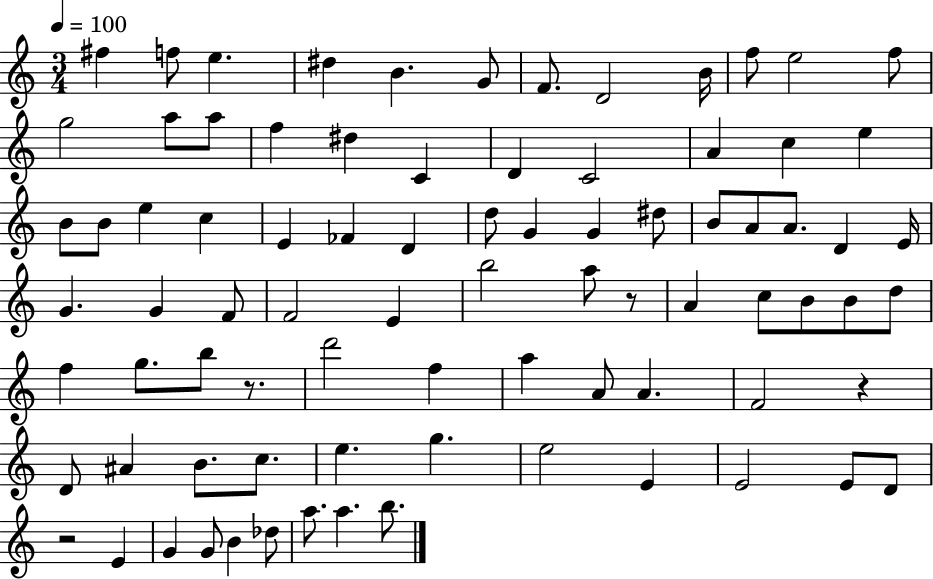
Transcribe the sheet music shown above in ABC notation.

X:1
T:
M:3/4
L:1/8
Q:1/4=100
K:C
^f2 =f e3 | ^d2 B3 G | F3/2 D4 B/2 | f e4 f |
g4 a a | f2 ^d2 C2 | D2 C4 | A2 c2 e2 |
B B e2 c2 | E2 _F2 D2 | d G2 G2 ^d | B A A3/2 D2 E/2 |
G3 G2 F | F4 E2 | b4 a z | A2 c B B d |
f2 g3/2 b z3/2 | d'4 f2 | a2 A A3 | F4 z2 |
D ^A2 B3/2 c3/2 | e3 g3 | e4 E2 | E4 E D |
z4 E2 | G2 G B2 _d | a3/2 a3 b3/2 |]